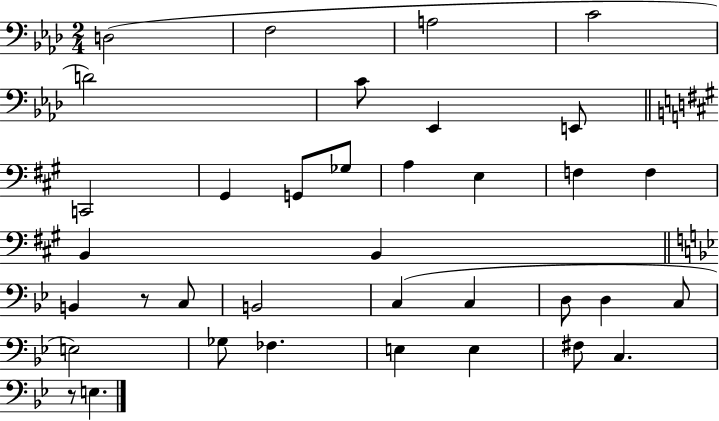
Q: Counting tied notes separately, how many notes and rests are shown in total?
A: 36